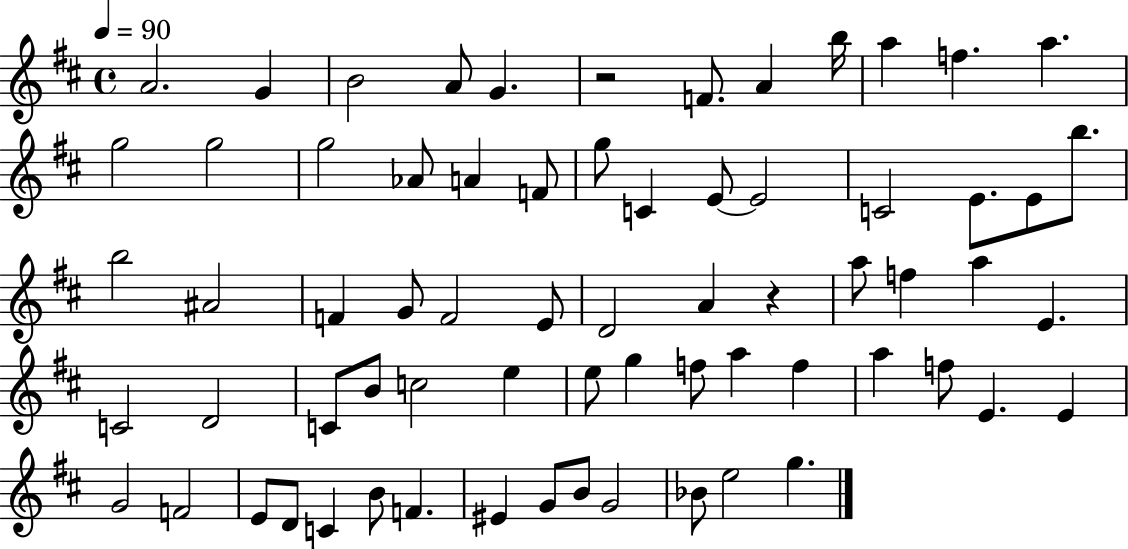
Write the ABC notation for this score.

X:1
T:
M:C
L:1/8
Q:1/4=90
K:D
A6 G2 | B4 A G3 | z4 =F3/2 A2 b/2 | a2 =f3 a3 |
g4 g4 | g4 _A =A2 =F | g =C2 E- E4 | =C4 E3/2 E b3/2 |
b4 ^A4 | =F2 G =F4 E | D4 A2 z2 | a =f2 a2 E3 |
=C4 D4 | =C B =c4 e2 | e g2 =f a2 =f2 | a2 =f E3 E2 |
G4 =F4 | E D =C2 B =F3 | ^E2 G B G4 | _B e4 g3 |]